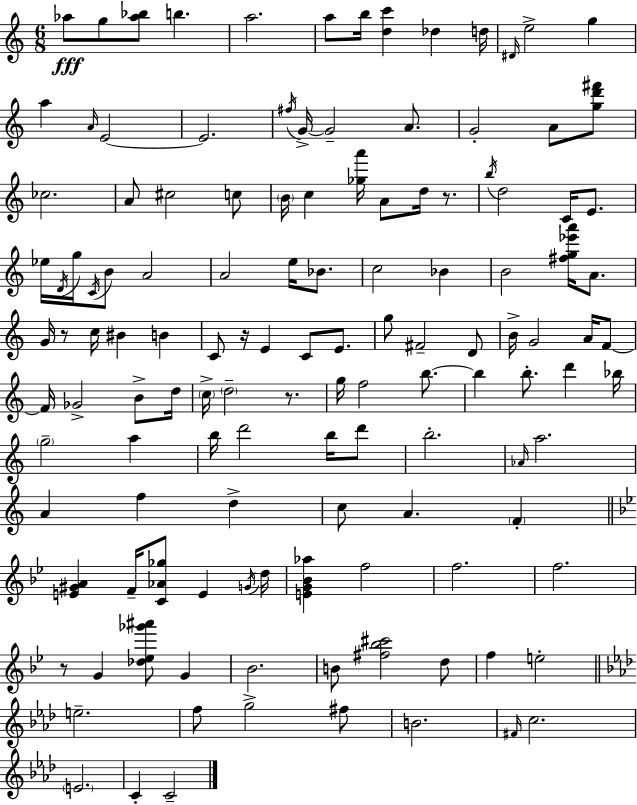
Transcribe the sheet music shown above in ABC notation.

X:1
T:
M:6/8
L:1/8
K:Am
!fff!_a g [_a_b] =b3 | a6 | a b/2 [dc']2 _d2 =d/2 | {^D/2} !accent!e4 g2 |
a2 {A/2} E4- | E6 | {/^f/2} !accent!G/2- !tenuto!G4 A3/2 | .G4 A [gd'^f'] |
_c6 | A ^c4 =c | B/2 c2 [_ga']/2 A d/2 z3/2 | {/b/2} d4 C/2 E3/2 |
_e/2 {/D/2} g/2 {/C/2} B A4 | A4 e/2 _B3/2 | c4 _B2 | B4 [^fg_e'a']/2 A3/2 |
G/2 z c/2 ^B2 =B2 | C z/2 E2 C E3/2 | g !tenuto!^F4 D | !accent!B/2 G4 A/2 F- |
F/2 !accent!_G4 !accent!B d/2 | !accent!c/2 !tenuto!d4 z3/2 | g/2 f4 b3/2- | b2 .b3/2 d'2 _b/2 |
!tenuto!g4 a2 | b/2 d'4 b/2 d' | .b6 | {_A/2} =a6 |
A2 f2 !accent!d2 | c A3 .F2 ||
K:Bb
[=E^GA]2 !tenuto!F/2 [C_A_g] =E2 {/=G/2} d/2 | [=EGB_a]2 f4 | f6 | f6 |
z G2 [_de_g'^a'] =G2 | B6 | =B [^f_b^c']4 d | f2 .=e4 ||
K:Fm
!tenuto!=e6 | f !accent!g4 ^f | =B6 | {^F/2} c6 |
=E6 | .C2 !tenuto!C4 |]